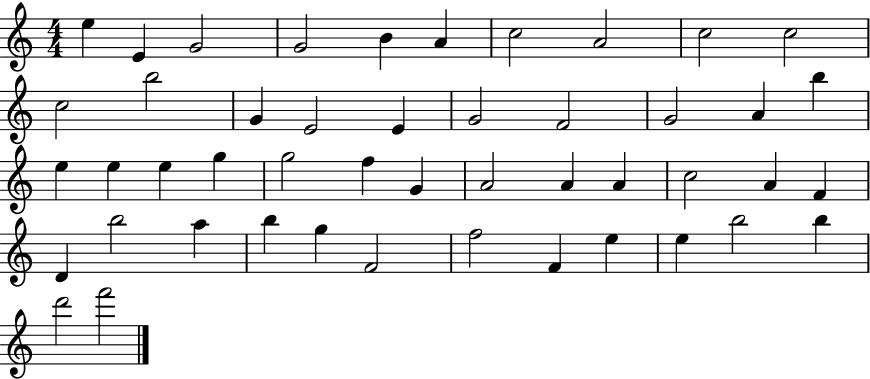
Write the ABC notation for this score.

X:1
T:
M:4/4
L:1/8
K:C
e2 E2 G4 | G4 B2 A2 | c4 A4 | c4 c4 |
c4 b4 | G2 E4 E2 | G4 F4 | G4 A2 b2 |
e2 e2 e2 g2 | g4 f2 G2 | A4 A2 A2 | c4 A2 F2 |
D2 b4 a2 | b2 g2 F4 | f4 F2 e2 | e2 b4 b2 |
d'4 f'4 |]